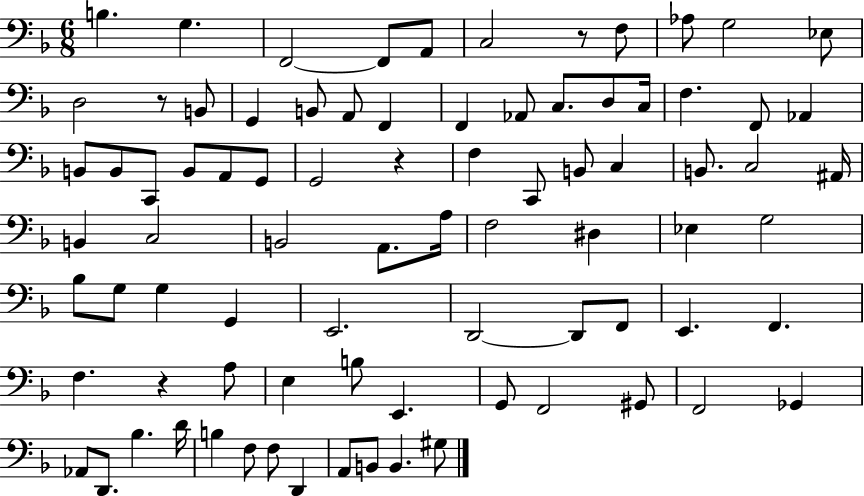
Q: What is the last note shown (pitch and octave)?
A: G#3